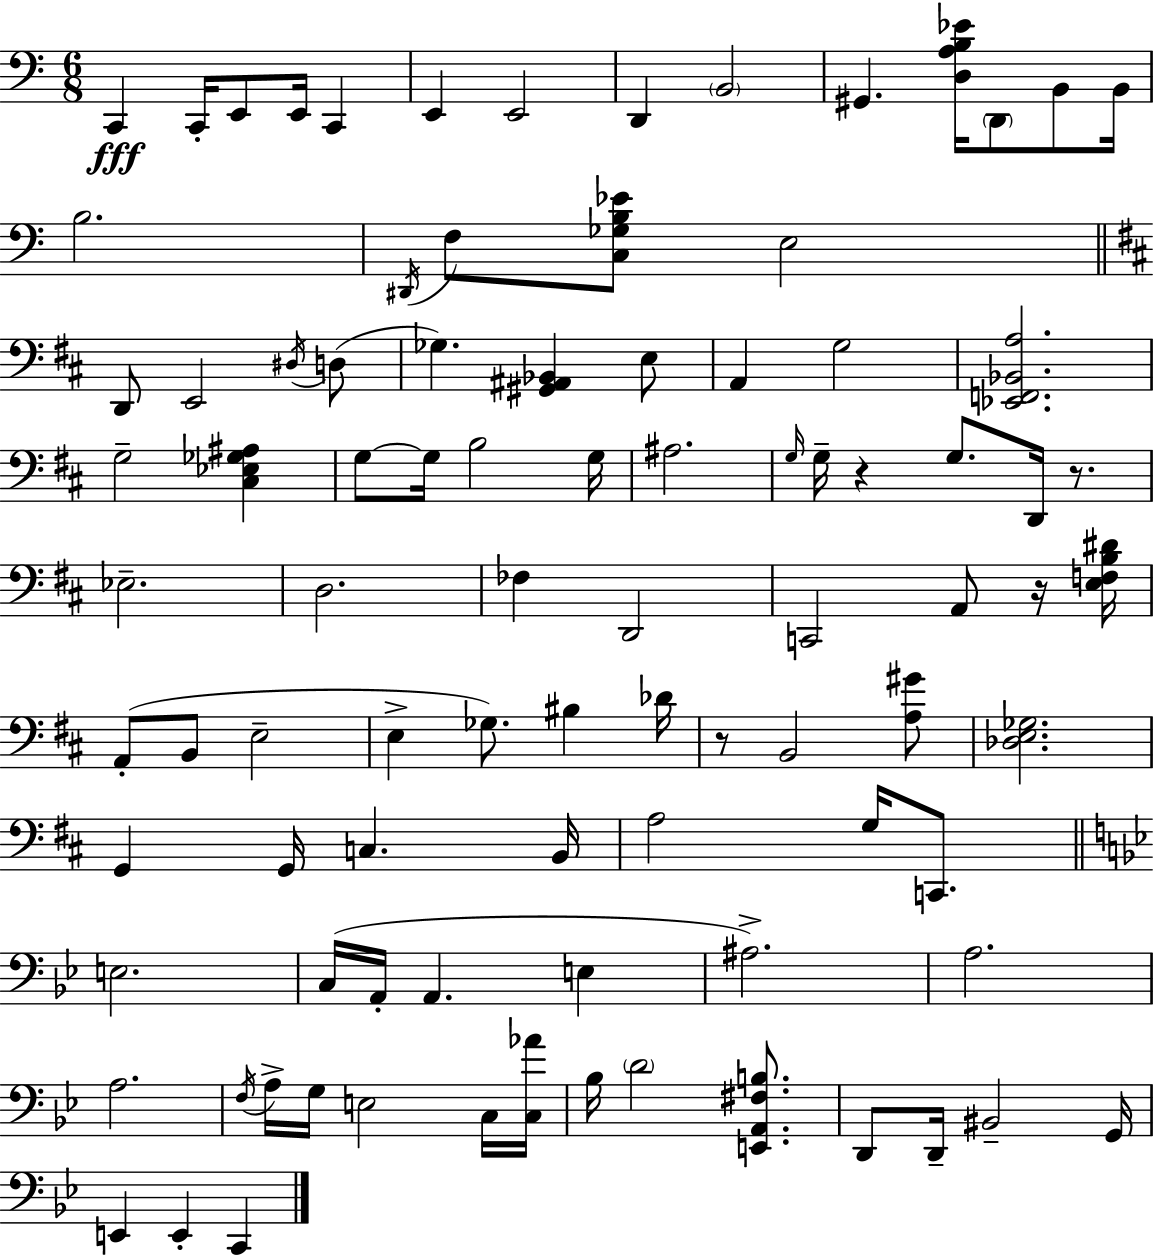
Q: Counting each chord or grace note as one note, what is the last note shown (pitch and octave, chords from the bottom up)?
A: C2